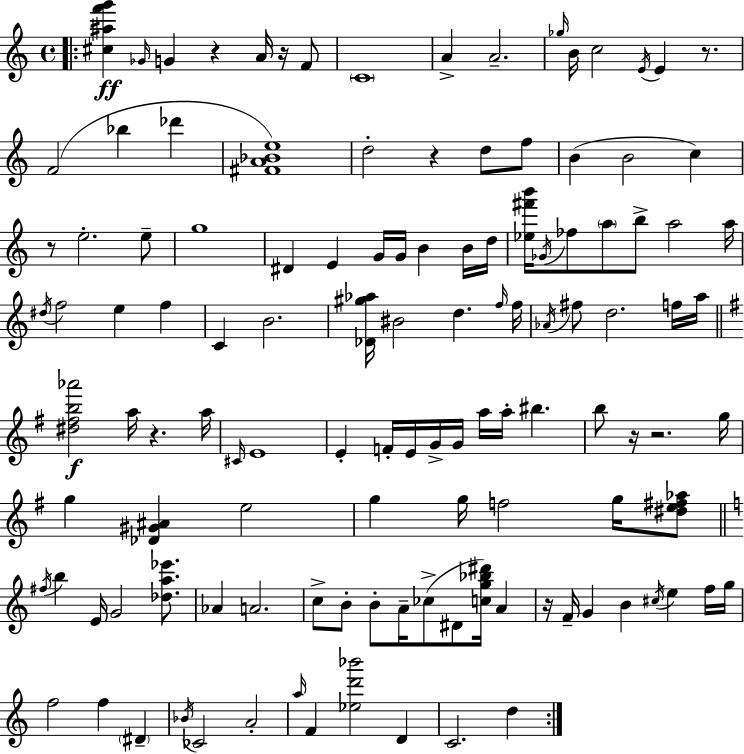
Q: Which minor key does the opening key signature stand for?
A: A minor